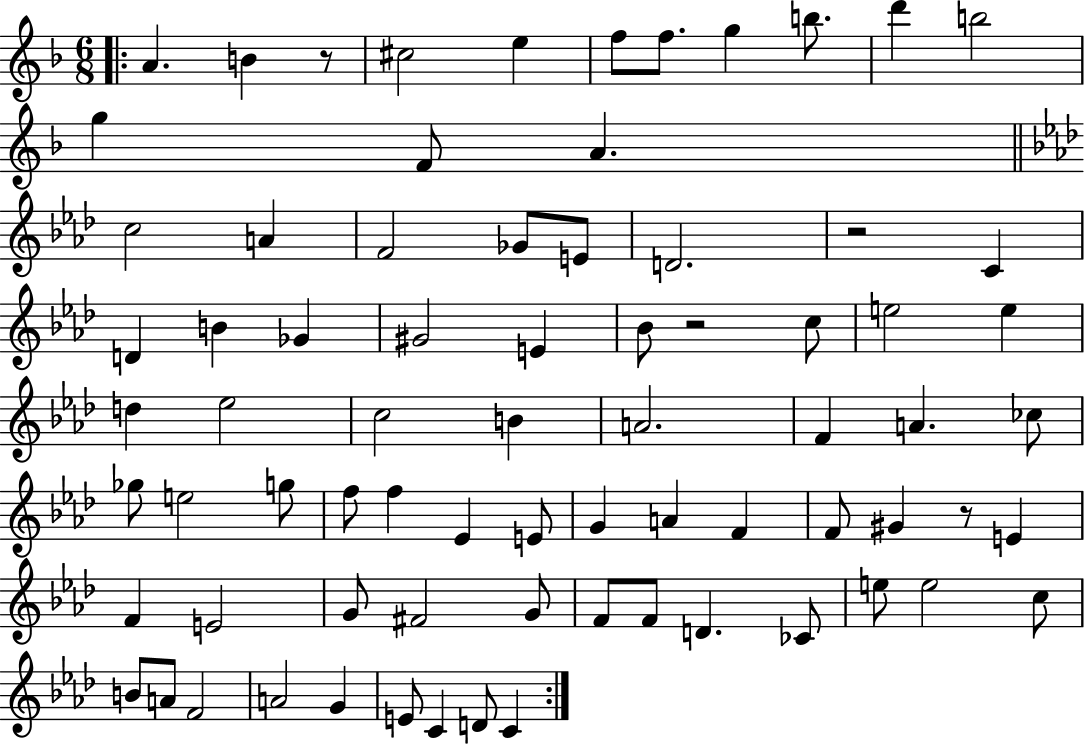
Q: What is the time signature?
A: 6/8